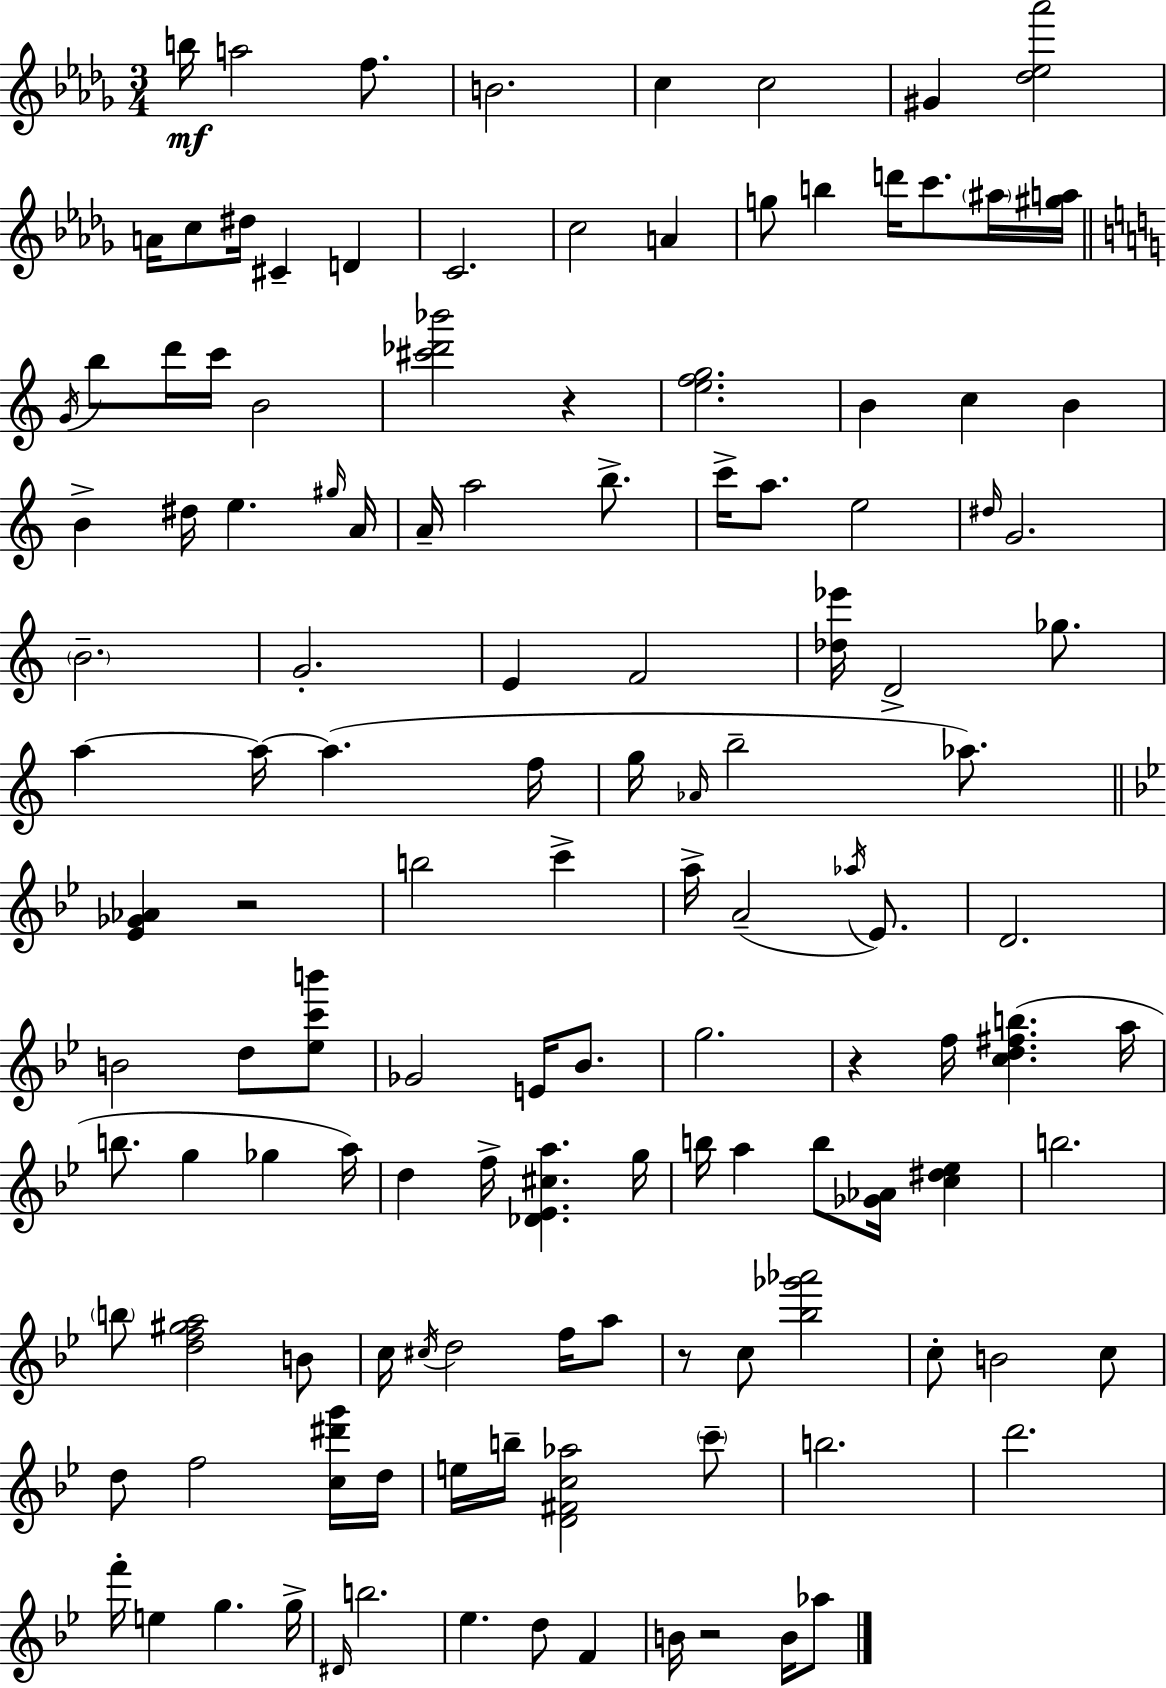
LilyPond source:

{
  \clef treble
  \numericTimeSignature
  \time 3/4
  \key bes \minor
  b''16\mf a''2 f''8. | b'2. | c''4 c''2 | gis'4 <des'' ees'' aes'''>2 | \break a'16 c''8 dis''16 cis'4-- d'4 | c'2. | c''2 a'4 | g''8 b''4 d'''16 c'''8. \parenthesize ais''16 <gis'' a''>16 | \break \bar "||" \break \key c \major \acciaccatura { g'16 } b''8 d'''16 c'''16 b'2 | <cis''' des''' bes'''>2 r4 | <e'' f'' g''>2. | b'4 c''4 b'4 | \break b'4-> dis''16 e''4. \grace { gis''16 } a'16 | a'16-- a''2 b''8.-> | c'''16-> a''8. e''2 | \grace { dis''16 } g'2. | \break \parenthesize b'2.-- | g'2.-. | e'4 f'2 | <des'' ees'''>16 d'2-> ges''8. | \break a''4~ a''16~ a''4.( f''16 | g''16 \grace { aes'16 } b''2-- aes''8.) | \bar "||" \break \key bes \major <ees' ges' aes'>4 r2 | b''2 c'''4-> | a''16-> a'2--( \acciaccatura { aes''16 } ees'8.) | d'2. | \break b'2 d''8 <ees'' c''' b'''>8 | ges'2 e'16 bes'8. | g''2. | r4 f''16 <c'' d'' fis'' b''>4.( a''16 | \break b''8. g''4 ges''4 a''16) | d''4 f''16-> <des' ees' cis'' a''>4. g''16 | b''16 a''4 b''8 <ges' aes'>16 <c'' dis'' ees''>4 | b''2. | \break \parenthesize b''8 <d'' f'' gis'' a''>2 b'8 | c''16 \acciaccatura { cis''16 } d''2 f''16 a''8 | r8 c''8 <bes'' ges''' aes'''>2 | c''8-. b'2 c''8 | \break d''8 f''2 <c'' dis''' g'''>16 d''16 | e''16 b''16-- <d' fis' c'' aes''>2 \parenthesize c'''8-- | b''2. | d'''2. | \break f'''16-. e''4 g''4. g''16-> | \grace { dis'16 } b''2. | ees''4. d''8 f'4 | b'16 r2 b'16 aes''8 | \break \bar "|."
}